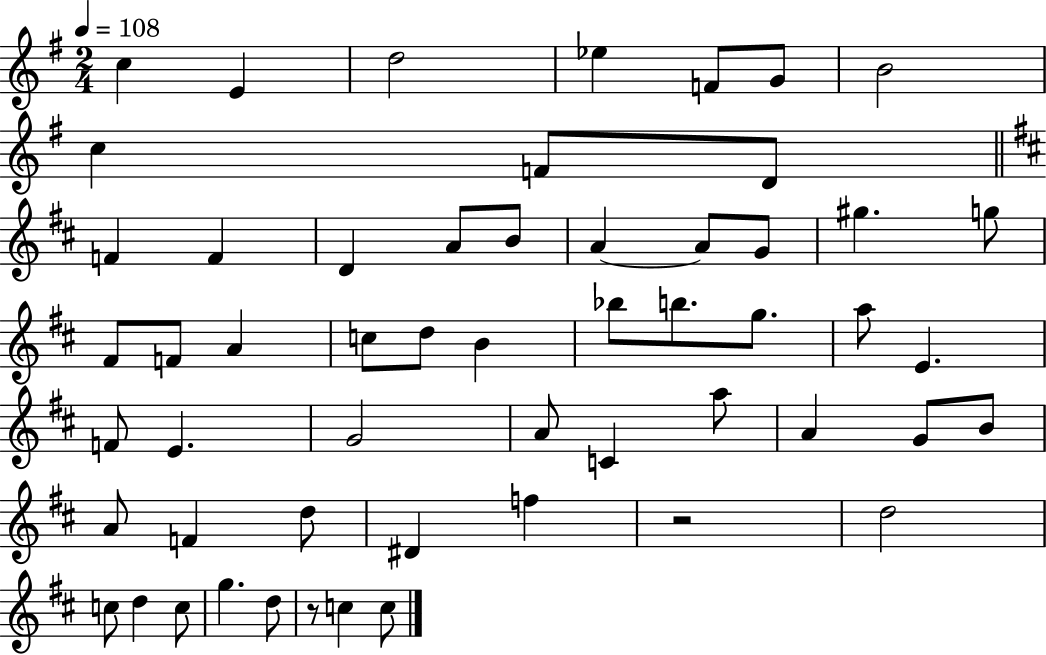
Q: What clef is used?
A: treble